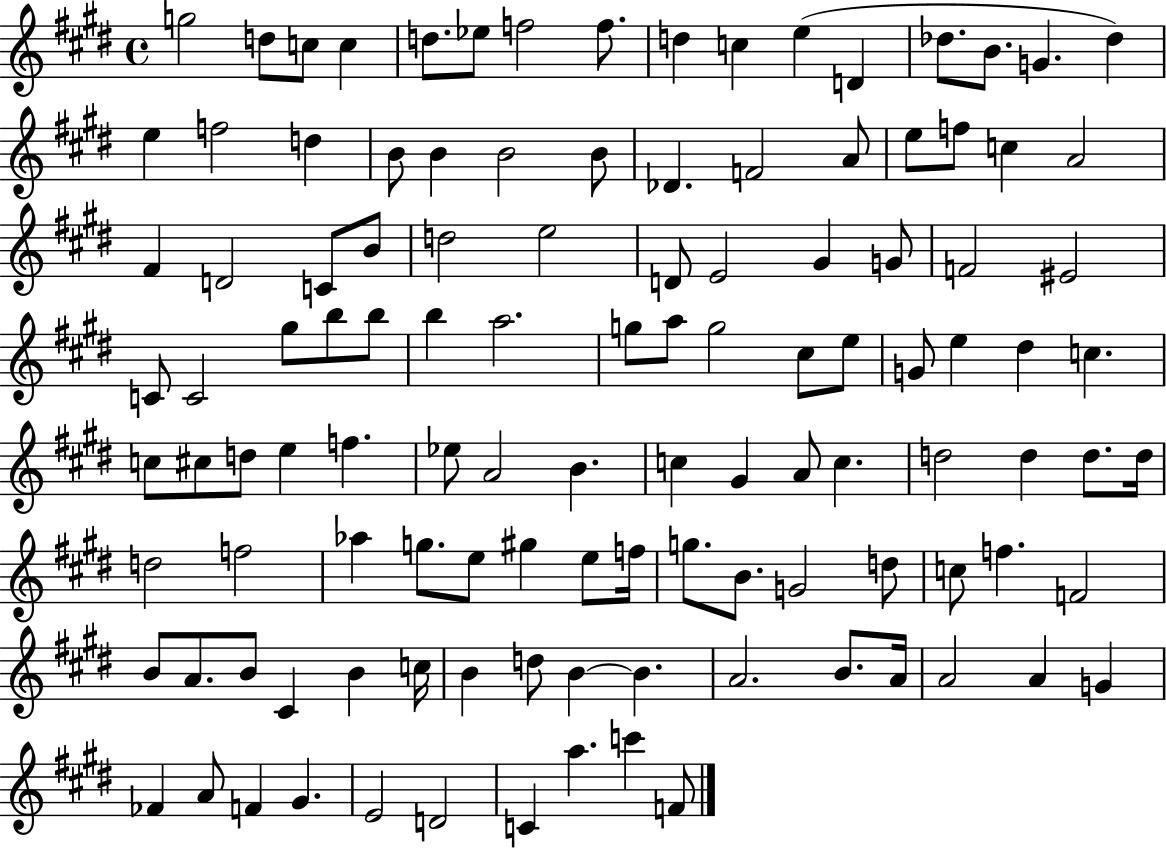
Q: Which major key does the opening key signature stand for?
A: E major